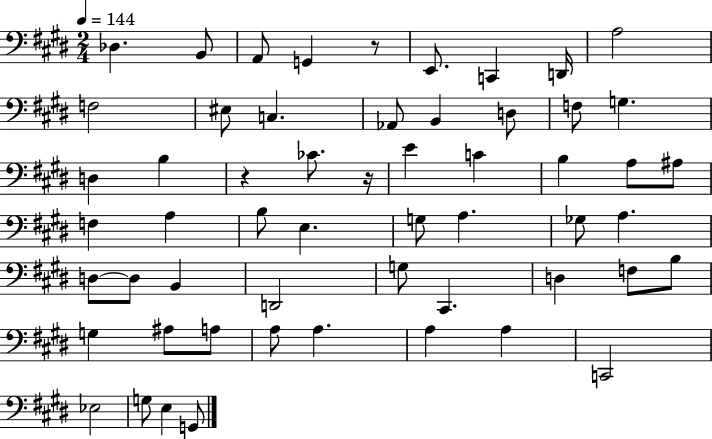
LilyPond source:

{
  \clef bass
  \numericTimeSignature
  \time 2/4
  \key e \major
  \tempo 4 = 144
  des4. b,8 | a,8 g,4 r8 | e,8. c,4 d,16 | a2 | \break f2 | eis8 c4. | aes,8 b,4 d8 | f8 g4. | \break d4 b4 | r4 ces'8. r16 | e'4 c'4 | b4 a8 ais8 | \break f4 a4 | b8 e4. | g8 a4. | ges8 a4. | \break d8~ d8 b,4 | d,2 | g8 cis,4. | d4 f8 b8 | \break g4 ais8 a8 | a8 a4. | a4 a4 | c,2 | \break ees2 | g8 e4 g,8 | \bar "|."
}